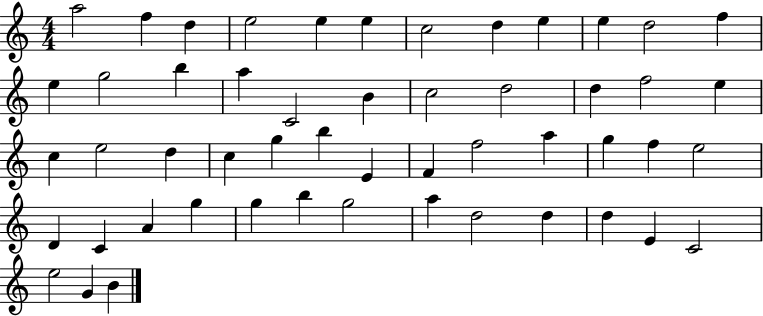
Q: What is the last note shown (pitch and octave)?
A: B4